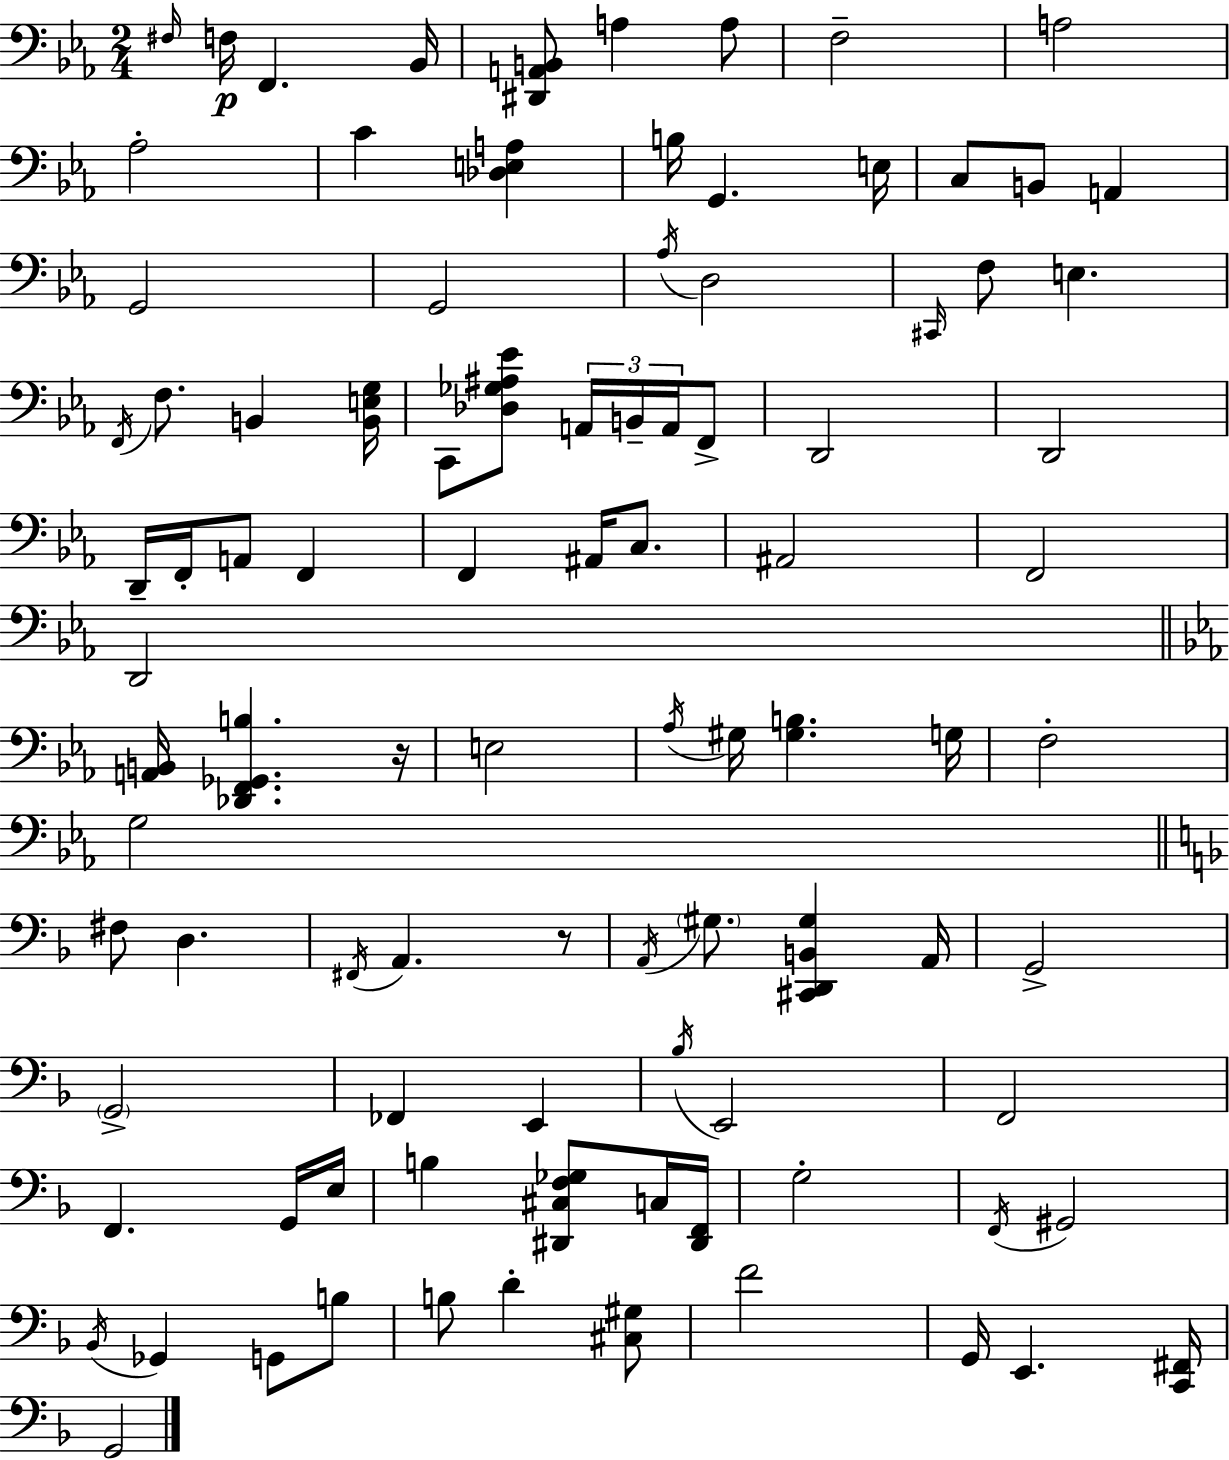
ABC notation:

X:1
T:
M:2/4
L:1/8
K:Eb clef=bass
{^F,/2} !p!=F,/2 =F,,3 B,,/2 | [^D,,=A,,=B,,] =A,2 =A, | !tenuto!F,4 | =A,4 |
.A,4 | C2 [_D,=E,=A,]2 | =B,/2 G,,3 =E,/2 | C, =B,, =A,,2 |
G,,4 | G,,4 | {/A,/2} D,4 | {^C,,/2} F, =E,3 |
{/F,,/2} F,3/2 =B,,2 [=B,,=E,G,]/2 | C,, [_D,_G,^A,E] (3=A,,/2 !tenuto!=B,,/2 =A,,/2 !accent!F,, | D,,4 | D,,4 |
!tenuto!D,,/2 .F,,/2 =A,, F,,2 | F,,2 ^A,,/2 C,3/2 | ^A,,4 | F,,4 |
D,,4 ||
K:Eb clef=bass
[=A,,=B,,]/2 [_D,,F,,_G,,=B,]3 z/2 | =E,4 | {/A,/2} ^G,/2 [^G,=B,]3 =G,/2 | .F,4 |
G,4 ||
K:F clef=bass
^F, D,3 | {/^F,,/2} A,,3 z | {/A,,/2} ^G,3/2 [^C,,D,,=B,,^G,]2 A,,/2 | !accent!G,,4 |
!accent!G,,4 | _F,,2 E,,2 | {/B,/2} E,,4 | F,,4 |
F,,3 G,,/2 E,/2 | =B,2 [^D,,^C,F,_G,] =C,/2 [^D,,F,,]/2 | .G,4 | {/F,,/2} ^G,,4 |
{/B,,/2} _G,,2 =G,, =B, | =B, .D2 [^C,^G,] | F4 | G,,/2 E,,3 [C,,^F,,]/2 |
G,,4 |]